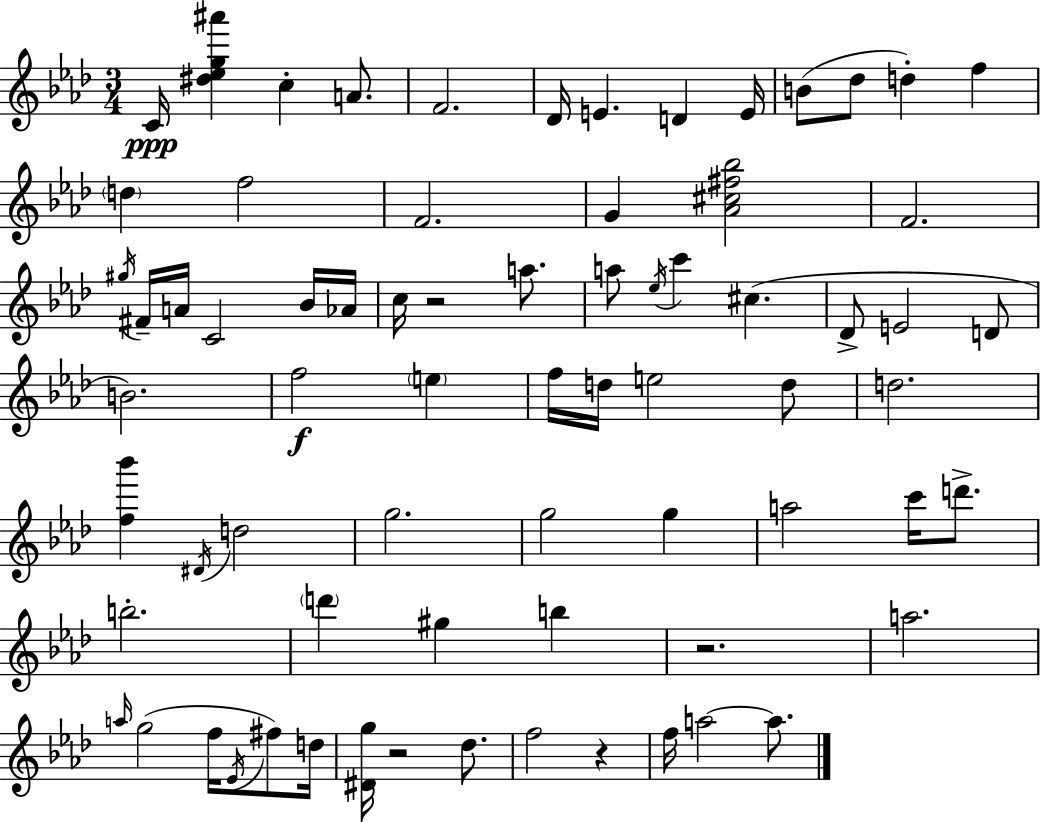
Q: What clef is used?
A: treble